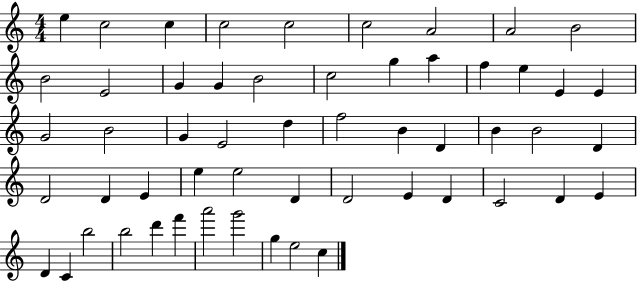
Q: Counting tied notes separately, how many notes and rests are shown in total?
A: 55